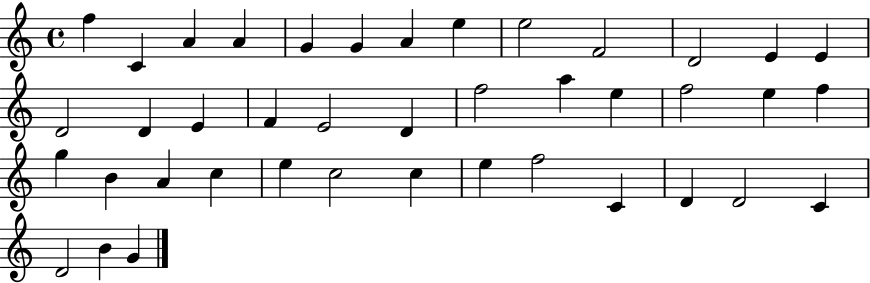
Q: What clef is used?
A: treble